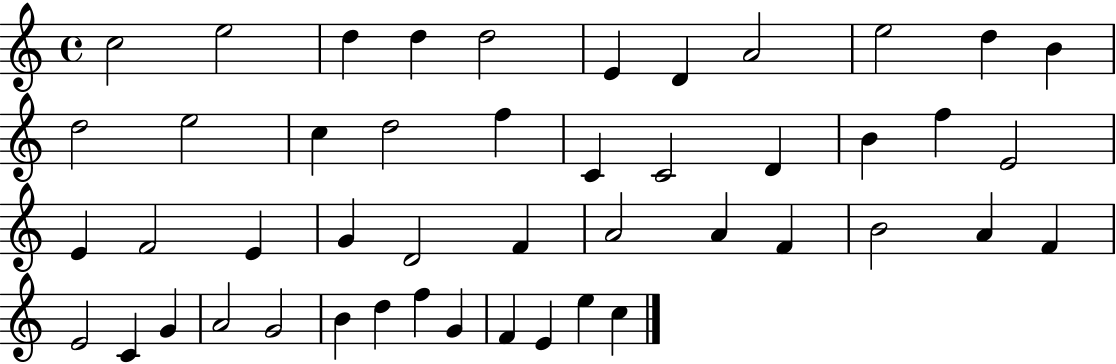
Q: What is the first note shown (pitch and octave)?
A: C5